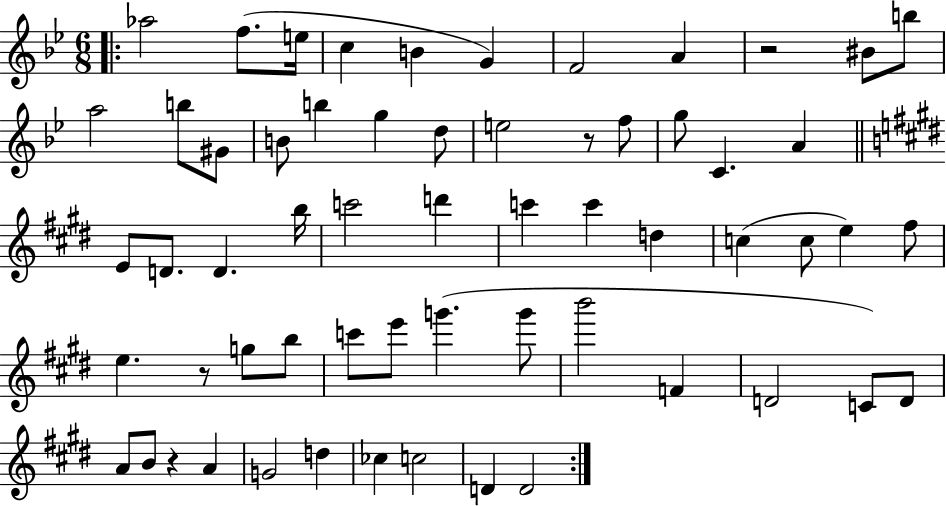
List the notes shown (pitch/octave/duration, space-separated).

Ab5/h F5/e. E5/s C5/q B4/q G4/q F4/h A4/q R/h B#4/e B5/e A5/h B5/e G#4/e B4/e B5/q G5/q D5/e E5/h R/e F5/e G5/e C4/q. A4/q E4/e D4/e. D4/q. B5/s C6/h D6/q C6/q C6/q D5/q C5/q C5/e E5/q F#5/e E5/q. R/e G5/e B5/e C6/e E6/e G6/q. G6/e B6/h F4/q D4/h C4/e D4/e A4/e B4/e R/q A4/q G4/h D5/q Cb5/q C5/h D4/q D4/h